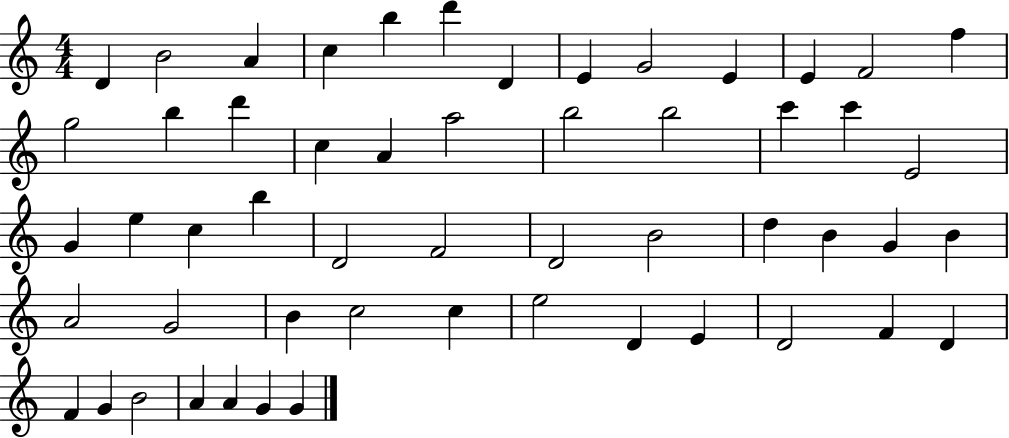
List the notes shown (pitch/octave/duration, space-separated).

D4/q B4/h A4/q C5/q B5/q D6/q D4/q E4/q G4/h E4/q E4/q F4/h F5/q G5/h B5/q D6/q C5/q A4/q A5/h B5/h B5/h C6/q C6/q E4/h G4/q E5/q C5/q B5/q D4/h F4/h D4/h B4/h D5/q B4/q G4/q B4/q A4/h G4/h B4/q C5/h C5/q E5/h D4/q E4/q D4/h F4/q D4/q F4/q G4/q B4/h A4/q A4/q G4/q G4/q